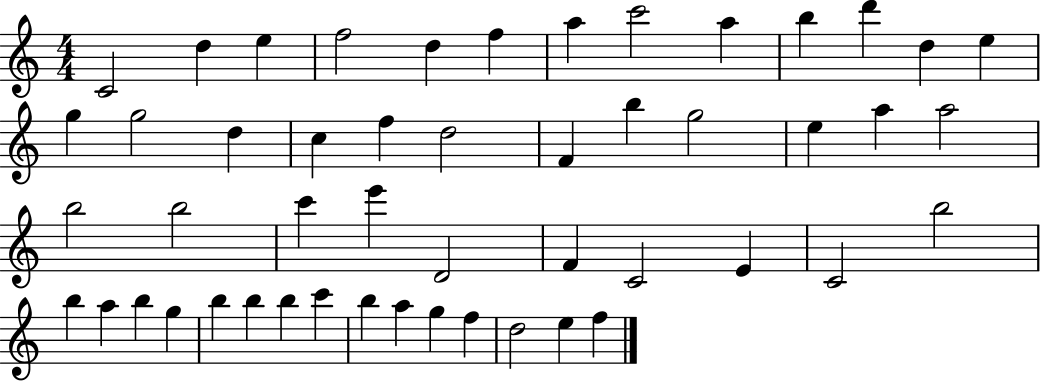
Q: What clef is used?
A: treble